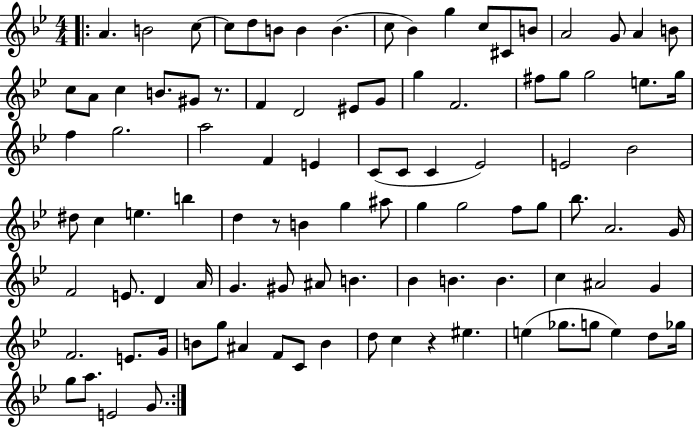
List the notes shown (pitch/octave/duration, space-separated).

A4/q. B4/h C5/e C5/e D5/e B4/e B4/q B4/q. C5/e Bb4/q G5/q C5/e C#4/e B4/e A4/h G4/e A4/q B4/e C5/e A4/e C5/q B4/e. G#4/e R/e. F4/q D4/h E#4/e G4/e G5/q F4/h. F#5/e G5/e G5/h E5/e. G5/s F5/q G5/h. A5/h F4/q E4/q C4/e C4/e C4/q Eb4/h E4/h Bb4/h D#5/e C5/q E5/q. B5/q D5/q R/e B4/q G5/q A#5/e G5/q G5/h F5/e G5/e Bb5/e. A4/h. G4/s F4/h E4/e. D4/q A4/s G4/q. G#4/e A#4/e B4/q. Bb4/q B4/q. B4/q. C5/q A#4/h G4/q F4/h. E4/e. G4/s B4/e G5/e A#4/q F4/e C4/e B4/q D5/e C5/q R/q E#5/q. E5/q Gb5/e. G5/e E5/q D5/e Gb5/s G5/e A5/e. E4/h G4/e.